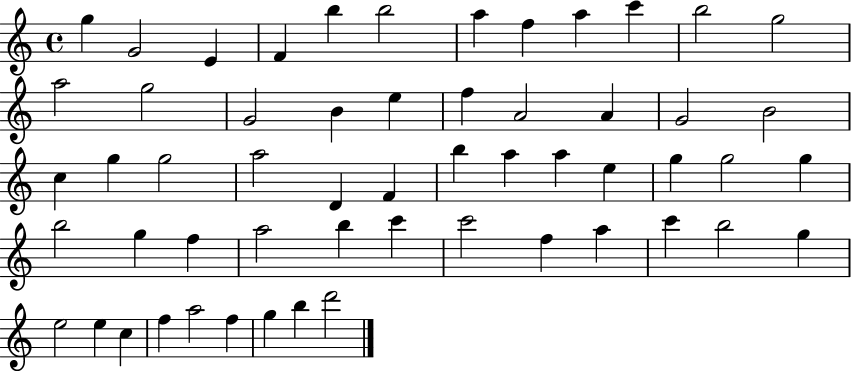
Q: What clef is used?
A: treble